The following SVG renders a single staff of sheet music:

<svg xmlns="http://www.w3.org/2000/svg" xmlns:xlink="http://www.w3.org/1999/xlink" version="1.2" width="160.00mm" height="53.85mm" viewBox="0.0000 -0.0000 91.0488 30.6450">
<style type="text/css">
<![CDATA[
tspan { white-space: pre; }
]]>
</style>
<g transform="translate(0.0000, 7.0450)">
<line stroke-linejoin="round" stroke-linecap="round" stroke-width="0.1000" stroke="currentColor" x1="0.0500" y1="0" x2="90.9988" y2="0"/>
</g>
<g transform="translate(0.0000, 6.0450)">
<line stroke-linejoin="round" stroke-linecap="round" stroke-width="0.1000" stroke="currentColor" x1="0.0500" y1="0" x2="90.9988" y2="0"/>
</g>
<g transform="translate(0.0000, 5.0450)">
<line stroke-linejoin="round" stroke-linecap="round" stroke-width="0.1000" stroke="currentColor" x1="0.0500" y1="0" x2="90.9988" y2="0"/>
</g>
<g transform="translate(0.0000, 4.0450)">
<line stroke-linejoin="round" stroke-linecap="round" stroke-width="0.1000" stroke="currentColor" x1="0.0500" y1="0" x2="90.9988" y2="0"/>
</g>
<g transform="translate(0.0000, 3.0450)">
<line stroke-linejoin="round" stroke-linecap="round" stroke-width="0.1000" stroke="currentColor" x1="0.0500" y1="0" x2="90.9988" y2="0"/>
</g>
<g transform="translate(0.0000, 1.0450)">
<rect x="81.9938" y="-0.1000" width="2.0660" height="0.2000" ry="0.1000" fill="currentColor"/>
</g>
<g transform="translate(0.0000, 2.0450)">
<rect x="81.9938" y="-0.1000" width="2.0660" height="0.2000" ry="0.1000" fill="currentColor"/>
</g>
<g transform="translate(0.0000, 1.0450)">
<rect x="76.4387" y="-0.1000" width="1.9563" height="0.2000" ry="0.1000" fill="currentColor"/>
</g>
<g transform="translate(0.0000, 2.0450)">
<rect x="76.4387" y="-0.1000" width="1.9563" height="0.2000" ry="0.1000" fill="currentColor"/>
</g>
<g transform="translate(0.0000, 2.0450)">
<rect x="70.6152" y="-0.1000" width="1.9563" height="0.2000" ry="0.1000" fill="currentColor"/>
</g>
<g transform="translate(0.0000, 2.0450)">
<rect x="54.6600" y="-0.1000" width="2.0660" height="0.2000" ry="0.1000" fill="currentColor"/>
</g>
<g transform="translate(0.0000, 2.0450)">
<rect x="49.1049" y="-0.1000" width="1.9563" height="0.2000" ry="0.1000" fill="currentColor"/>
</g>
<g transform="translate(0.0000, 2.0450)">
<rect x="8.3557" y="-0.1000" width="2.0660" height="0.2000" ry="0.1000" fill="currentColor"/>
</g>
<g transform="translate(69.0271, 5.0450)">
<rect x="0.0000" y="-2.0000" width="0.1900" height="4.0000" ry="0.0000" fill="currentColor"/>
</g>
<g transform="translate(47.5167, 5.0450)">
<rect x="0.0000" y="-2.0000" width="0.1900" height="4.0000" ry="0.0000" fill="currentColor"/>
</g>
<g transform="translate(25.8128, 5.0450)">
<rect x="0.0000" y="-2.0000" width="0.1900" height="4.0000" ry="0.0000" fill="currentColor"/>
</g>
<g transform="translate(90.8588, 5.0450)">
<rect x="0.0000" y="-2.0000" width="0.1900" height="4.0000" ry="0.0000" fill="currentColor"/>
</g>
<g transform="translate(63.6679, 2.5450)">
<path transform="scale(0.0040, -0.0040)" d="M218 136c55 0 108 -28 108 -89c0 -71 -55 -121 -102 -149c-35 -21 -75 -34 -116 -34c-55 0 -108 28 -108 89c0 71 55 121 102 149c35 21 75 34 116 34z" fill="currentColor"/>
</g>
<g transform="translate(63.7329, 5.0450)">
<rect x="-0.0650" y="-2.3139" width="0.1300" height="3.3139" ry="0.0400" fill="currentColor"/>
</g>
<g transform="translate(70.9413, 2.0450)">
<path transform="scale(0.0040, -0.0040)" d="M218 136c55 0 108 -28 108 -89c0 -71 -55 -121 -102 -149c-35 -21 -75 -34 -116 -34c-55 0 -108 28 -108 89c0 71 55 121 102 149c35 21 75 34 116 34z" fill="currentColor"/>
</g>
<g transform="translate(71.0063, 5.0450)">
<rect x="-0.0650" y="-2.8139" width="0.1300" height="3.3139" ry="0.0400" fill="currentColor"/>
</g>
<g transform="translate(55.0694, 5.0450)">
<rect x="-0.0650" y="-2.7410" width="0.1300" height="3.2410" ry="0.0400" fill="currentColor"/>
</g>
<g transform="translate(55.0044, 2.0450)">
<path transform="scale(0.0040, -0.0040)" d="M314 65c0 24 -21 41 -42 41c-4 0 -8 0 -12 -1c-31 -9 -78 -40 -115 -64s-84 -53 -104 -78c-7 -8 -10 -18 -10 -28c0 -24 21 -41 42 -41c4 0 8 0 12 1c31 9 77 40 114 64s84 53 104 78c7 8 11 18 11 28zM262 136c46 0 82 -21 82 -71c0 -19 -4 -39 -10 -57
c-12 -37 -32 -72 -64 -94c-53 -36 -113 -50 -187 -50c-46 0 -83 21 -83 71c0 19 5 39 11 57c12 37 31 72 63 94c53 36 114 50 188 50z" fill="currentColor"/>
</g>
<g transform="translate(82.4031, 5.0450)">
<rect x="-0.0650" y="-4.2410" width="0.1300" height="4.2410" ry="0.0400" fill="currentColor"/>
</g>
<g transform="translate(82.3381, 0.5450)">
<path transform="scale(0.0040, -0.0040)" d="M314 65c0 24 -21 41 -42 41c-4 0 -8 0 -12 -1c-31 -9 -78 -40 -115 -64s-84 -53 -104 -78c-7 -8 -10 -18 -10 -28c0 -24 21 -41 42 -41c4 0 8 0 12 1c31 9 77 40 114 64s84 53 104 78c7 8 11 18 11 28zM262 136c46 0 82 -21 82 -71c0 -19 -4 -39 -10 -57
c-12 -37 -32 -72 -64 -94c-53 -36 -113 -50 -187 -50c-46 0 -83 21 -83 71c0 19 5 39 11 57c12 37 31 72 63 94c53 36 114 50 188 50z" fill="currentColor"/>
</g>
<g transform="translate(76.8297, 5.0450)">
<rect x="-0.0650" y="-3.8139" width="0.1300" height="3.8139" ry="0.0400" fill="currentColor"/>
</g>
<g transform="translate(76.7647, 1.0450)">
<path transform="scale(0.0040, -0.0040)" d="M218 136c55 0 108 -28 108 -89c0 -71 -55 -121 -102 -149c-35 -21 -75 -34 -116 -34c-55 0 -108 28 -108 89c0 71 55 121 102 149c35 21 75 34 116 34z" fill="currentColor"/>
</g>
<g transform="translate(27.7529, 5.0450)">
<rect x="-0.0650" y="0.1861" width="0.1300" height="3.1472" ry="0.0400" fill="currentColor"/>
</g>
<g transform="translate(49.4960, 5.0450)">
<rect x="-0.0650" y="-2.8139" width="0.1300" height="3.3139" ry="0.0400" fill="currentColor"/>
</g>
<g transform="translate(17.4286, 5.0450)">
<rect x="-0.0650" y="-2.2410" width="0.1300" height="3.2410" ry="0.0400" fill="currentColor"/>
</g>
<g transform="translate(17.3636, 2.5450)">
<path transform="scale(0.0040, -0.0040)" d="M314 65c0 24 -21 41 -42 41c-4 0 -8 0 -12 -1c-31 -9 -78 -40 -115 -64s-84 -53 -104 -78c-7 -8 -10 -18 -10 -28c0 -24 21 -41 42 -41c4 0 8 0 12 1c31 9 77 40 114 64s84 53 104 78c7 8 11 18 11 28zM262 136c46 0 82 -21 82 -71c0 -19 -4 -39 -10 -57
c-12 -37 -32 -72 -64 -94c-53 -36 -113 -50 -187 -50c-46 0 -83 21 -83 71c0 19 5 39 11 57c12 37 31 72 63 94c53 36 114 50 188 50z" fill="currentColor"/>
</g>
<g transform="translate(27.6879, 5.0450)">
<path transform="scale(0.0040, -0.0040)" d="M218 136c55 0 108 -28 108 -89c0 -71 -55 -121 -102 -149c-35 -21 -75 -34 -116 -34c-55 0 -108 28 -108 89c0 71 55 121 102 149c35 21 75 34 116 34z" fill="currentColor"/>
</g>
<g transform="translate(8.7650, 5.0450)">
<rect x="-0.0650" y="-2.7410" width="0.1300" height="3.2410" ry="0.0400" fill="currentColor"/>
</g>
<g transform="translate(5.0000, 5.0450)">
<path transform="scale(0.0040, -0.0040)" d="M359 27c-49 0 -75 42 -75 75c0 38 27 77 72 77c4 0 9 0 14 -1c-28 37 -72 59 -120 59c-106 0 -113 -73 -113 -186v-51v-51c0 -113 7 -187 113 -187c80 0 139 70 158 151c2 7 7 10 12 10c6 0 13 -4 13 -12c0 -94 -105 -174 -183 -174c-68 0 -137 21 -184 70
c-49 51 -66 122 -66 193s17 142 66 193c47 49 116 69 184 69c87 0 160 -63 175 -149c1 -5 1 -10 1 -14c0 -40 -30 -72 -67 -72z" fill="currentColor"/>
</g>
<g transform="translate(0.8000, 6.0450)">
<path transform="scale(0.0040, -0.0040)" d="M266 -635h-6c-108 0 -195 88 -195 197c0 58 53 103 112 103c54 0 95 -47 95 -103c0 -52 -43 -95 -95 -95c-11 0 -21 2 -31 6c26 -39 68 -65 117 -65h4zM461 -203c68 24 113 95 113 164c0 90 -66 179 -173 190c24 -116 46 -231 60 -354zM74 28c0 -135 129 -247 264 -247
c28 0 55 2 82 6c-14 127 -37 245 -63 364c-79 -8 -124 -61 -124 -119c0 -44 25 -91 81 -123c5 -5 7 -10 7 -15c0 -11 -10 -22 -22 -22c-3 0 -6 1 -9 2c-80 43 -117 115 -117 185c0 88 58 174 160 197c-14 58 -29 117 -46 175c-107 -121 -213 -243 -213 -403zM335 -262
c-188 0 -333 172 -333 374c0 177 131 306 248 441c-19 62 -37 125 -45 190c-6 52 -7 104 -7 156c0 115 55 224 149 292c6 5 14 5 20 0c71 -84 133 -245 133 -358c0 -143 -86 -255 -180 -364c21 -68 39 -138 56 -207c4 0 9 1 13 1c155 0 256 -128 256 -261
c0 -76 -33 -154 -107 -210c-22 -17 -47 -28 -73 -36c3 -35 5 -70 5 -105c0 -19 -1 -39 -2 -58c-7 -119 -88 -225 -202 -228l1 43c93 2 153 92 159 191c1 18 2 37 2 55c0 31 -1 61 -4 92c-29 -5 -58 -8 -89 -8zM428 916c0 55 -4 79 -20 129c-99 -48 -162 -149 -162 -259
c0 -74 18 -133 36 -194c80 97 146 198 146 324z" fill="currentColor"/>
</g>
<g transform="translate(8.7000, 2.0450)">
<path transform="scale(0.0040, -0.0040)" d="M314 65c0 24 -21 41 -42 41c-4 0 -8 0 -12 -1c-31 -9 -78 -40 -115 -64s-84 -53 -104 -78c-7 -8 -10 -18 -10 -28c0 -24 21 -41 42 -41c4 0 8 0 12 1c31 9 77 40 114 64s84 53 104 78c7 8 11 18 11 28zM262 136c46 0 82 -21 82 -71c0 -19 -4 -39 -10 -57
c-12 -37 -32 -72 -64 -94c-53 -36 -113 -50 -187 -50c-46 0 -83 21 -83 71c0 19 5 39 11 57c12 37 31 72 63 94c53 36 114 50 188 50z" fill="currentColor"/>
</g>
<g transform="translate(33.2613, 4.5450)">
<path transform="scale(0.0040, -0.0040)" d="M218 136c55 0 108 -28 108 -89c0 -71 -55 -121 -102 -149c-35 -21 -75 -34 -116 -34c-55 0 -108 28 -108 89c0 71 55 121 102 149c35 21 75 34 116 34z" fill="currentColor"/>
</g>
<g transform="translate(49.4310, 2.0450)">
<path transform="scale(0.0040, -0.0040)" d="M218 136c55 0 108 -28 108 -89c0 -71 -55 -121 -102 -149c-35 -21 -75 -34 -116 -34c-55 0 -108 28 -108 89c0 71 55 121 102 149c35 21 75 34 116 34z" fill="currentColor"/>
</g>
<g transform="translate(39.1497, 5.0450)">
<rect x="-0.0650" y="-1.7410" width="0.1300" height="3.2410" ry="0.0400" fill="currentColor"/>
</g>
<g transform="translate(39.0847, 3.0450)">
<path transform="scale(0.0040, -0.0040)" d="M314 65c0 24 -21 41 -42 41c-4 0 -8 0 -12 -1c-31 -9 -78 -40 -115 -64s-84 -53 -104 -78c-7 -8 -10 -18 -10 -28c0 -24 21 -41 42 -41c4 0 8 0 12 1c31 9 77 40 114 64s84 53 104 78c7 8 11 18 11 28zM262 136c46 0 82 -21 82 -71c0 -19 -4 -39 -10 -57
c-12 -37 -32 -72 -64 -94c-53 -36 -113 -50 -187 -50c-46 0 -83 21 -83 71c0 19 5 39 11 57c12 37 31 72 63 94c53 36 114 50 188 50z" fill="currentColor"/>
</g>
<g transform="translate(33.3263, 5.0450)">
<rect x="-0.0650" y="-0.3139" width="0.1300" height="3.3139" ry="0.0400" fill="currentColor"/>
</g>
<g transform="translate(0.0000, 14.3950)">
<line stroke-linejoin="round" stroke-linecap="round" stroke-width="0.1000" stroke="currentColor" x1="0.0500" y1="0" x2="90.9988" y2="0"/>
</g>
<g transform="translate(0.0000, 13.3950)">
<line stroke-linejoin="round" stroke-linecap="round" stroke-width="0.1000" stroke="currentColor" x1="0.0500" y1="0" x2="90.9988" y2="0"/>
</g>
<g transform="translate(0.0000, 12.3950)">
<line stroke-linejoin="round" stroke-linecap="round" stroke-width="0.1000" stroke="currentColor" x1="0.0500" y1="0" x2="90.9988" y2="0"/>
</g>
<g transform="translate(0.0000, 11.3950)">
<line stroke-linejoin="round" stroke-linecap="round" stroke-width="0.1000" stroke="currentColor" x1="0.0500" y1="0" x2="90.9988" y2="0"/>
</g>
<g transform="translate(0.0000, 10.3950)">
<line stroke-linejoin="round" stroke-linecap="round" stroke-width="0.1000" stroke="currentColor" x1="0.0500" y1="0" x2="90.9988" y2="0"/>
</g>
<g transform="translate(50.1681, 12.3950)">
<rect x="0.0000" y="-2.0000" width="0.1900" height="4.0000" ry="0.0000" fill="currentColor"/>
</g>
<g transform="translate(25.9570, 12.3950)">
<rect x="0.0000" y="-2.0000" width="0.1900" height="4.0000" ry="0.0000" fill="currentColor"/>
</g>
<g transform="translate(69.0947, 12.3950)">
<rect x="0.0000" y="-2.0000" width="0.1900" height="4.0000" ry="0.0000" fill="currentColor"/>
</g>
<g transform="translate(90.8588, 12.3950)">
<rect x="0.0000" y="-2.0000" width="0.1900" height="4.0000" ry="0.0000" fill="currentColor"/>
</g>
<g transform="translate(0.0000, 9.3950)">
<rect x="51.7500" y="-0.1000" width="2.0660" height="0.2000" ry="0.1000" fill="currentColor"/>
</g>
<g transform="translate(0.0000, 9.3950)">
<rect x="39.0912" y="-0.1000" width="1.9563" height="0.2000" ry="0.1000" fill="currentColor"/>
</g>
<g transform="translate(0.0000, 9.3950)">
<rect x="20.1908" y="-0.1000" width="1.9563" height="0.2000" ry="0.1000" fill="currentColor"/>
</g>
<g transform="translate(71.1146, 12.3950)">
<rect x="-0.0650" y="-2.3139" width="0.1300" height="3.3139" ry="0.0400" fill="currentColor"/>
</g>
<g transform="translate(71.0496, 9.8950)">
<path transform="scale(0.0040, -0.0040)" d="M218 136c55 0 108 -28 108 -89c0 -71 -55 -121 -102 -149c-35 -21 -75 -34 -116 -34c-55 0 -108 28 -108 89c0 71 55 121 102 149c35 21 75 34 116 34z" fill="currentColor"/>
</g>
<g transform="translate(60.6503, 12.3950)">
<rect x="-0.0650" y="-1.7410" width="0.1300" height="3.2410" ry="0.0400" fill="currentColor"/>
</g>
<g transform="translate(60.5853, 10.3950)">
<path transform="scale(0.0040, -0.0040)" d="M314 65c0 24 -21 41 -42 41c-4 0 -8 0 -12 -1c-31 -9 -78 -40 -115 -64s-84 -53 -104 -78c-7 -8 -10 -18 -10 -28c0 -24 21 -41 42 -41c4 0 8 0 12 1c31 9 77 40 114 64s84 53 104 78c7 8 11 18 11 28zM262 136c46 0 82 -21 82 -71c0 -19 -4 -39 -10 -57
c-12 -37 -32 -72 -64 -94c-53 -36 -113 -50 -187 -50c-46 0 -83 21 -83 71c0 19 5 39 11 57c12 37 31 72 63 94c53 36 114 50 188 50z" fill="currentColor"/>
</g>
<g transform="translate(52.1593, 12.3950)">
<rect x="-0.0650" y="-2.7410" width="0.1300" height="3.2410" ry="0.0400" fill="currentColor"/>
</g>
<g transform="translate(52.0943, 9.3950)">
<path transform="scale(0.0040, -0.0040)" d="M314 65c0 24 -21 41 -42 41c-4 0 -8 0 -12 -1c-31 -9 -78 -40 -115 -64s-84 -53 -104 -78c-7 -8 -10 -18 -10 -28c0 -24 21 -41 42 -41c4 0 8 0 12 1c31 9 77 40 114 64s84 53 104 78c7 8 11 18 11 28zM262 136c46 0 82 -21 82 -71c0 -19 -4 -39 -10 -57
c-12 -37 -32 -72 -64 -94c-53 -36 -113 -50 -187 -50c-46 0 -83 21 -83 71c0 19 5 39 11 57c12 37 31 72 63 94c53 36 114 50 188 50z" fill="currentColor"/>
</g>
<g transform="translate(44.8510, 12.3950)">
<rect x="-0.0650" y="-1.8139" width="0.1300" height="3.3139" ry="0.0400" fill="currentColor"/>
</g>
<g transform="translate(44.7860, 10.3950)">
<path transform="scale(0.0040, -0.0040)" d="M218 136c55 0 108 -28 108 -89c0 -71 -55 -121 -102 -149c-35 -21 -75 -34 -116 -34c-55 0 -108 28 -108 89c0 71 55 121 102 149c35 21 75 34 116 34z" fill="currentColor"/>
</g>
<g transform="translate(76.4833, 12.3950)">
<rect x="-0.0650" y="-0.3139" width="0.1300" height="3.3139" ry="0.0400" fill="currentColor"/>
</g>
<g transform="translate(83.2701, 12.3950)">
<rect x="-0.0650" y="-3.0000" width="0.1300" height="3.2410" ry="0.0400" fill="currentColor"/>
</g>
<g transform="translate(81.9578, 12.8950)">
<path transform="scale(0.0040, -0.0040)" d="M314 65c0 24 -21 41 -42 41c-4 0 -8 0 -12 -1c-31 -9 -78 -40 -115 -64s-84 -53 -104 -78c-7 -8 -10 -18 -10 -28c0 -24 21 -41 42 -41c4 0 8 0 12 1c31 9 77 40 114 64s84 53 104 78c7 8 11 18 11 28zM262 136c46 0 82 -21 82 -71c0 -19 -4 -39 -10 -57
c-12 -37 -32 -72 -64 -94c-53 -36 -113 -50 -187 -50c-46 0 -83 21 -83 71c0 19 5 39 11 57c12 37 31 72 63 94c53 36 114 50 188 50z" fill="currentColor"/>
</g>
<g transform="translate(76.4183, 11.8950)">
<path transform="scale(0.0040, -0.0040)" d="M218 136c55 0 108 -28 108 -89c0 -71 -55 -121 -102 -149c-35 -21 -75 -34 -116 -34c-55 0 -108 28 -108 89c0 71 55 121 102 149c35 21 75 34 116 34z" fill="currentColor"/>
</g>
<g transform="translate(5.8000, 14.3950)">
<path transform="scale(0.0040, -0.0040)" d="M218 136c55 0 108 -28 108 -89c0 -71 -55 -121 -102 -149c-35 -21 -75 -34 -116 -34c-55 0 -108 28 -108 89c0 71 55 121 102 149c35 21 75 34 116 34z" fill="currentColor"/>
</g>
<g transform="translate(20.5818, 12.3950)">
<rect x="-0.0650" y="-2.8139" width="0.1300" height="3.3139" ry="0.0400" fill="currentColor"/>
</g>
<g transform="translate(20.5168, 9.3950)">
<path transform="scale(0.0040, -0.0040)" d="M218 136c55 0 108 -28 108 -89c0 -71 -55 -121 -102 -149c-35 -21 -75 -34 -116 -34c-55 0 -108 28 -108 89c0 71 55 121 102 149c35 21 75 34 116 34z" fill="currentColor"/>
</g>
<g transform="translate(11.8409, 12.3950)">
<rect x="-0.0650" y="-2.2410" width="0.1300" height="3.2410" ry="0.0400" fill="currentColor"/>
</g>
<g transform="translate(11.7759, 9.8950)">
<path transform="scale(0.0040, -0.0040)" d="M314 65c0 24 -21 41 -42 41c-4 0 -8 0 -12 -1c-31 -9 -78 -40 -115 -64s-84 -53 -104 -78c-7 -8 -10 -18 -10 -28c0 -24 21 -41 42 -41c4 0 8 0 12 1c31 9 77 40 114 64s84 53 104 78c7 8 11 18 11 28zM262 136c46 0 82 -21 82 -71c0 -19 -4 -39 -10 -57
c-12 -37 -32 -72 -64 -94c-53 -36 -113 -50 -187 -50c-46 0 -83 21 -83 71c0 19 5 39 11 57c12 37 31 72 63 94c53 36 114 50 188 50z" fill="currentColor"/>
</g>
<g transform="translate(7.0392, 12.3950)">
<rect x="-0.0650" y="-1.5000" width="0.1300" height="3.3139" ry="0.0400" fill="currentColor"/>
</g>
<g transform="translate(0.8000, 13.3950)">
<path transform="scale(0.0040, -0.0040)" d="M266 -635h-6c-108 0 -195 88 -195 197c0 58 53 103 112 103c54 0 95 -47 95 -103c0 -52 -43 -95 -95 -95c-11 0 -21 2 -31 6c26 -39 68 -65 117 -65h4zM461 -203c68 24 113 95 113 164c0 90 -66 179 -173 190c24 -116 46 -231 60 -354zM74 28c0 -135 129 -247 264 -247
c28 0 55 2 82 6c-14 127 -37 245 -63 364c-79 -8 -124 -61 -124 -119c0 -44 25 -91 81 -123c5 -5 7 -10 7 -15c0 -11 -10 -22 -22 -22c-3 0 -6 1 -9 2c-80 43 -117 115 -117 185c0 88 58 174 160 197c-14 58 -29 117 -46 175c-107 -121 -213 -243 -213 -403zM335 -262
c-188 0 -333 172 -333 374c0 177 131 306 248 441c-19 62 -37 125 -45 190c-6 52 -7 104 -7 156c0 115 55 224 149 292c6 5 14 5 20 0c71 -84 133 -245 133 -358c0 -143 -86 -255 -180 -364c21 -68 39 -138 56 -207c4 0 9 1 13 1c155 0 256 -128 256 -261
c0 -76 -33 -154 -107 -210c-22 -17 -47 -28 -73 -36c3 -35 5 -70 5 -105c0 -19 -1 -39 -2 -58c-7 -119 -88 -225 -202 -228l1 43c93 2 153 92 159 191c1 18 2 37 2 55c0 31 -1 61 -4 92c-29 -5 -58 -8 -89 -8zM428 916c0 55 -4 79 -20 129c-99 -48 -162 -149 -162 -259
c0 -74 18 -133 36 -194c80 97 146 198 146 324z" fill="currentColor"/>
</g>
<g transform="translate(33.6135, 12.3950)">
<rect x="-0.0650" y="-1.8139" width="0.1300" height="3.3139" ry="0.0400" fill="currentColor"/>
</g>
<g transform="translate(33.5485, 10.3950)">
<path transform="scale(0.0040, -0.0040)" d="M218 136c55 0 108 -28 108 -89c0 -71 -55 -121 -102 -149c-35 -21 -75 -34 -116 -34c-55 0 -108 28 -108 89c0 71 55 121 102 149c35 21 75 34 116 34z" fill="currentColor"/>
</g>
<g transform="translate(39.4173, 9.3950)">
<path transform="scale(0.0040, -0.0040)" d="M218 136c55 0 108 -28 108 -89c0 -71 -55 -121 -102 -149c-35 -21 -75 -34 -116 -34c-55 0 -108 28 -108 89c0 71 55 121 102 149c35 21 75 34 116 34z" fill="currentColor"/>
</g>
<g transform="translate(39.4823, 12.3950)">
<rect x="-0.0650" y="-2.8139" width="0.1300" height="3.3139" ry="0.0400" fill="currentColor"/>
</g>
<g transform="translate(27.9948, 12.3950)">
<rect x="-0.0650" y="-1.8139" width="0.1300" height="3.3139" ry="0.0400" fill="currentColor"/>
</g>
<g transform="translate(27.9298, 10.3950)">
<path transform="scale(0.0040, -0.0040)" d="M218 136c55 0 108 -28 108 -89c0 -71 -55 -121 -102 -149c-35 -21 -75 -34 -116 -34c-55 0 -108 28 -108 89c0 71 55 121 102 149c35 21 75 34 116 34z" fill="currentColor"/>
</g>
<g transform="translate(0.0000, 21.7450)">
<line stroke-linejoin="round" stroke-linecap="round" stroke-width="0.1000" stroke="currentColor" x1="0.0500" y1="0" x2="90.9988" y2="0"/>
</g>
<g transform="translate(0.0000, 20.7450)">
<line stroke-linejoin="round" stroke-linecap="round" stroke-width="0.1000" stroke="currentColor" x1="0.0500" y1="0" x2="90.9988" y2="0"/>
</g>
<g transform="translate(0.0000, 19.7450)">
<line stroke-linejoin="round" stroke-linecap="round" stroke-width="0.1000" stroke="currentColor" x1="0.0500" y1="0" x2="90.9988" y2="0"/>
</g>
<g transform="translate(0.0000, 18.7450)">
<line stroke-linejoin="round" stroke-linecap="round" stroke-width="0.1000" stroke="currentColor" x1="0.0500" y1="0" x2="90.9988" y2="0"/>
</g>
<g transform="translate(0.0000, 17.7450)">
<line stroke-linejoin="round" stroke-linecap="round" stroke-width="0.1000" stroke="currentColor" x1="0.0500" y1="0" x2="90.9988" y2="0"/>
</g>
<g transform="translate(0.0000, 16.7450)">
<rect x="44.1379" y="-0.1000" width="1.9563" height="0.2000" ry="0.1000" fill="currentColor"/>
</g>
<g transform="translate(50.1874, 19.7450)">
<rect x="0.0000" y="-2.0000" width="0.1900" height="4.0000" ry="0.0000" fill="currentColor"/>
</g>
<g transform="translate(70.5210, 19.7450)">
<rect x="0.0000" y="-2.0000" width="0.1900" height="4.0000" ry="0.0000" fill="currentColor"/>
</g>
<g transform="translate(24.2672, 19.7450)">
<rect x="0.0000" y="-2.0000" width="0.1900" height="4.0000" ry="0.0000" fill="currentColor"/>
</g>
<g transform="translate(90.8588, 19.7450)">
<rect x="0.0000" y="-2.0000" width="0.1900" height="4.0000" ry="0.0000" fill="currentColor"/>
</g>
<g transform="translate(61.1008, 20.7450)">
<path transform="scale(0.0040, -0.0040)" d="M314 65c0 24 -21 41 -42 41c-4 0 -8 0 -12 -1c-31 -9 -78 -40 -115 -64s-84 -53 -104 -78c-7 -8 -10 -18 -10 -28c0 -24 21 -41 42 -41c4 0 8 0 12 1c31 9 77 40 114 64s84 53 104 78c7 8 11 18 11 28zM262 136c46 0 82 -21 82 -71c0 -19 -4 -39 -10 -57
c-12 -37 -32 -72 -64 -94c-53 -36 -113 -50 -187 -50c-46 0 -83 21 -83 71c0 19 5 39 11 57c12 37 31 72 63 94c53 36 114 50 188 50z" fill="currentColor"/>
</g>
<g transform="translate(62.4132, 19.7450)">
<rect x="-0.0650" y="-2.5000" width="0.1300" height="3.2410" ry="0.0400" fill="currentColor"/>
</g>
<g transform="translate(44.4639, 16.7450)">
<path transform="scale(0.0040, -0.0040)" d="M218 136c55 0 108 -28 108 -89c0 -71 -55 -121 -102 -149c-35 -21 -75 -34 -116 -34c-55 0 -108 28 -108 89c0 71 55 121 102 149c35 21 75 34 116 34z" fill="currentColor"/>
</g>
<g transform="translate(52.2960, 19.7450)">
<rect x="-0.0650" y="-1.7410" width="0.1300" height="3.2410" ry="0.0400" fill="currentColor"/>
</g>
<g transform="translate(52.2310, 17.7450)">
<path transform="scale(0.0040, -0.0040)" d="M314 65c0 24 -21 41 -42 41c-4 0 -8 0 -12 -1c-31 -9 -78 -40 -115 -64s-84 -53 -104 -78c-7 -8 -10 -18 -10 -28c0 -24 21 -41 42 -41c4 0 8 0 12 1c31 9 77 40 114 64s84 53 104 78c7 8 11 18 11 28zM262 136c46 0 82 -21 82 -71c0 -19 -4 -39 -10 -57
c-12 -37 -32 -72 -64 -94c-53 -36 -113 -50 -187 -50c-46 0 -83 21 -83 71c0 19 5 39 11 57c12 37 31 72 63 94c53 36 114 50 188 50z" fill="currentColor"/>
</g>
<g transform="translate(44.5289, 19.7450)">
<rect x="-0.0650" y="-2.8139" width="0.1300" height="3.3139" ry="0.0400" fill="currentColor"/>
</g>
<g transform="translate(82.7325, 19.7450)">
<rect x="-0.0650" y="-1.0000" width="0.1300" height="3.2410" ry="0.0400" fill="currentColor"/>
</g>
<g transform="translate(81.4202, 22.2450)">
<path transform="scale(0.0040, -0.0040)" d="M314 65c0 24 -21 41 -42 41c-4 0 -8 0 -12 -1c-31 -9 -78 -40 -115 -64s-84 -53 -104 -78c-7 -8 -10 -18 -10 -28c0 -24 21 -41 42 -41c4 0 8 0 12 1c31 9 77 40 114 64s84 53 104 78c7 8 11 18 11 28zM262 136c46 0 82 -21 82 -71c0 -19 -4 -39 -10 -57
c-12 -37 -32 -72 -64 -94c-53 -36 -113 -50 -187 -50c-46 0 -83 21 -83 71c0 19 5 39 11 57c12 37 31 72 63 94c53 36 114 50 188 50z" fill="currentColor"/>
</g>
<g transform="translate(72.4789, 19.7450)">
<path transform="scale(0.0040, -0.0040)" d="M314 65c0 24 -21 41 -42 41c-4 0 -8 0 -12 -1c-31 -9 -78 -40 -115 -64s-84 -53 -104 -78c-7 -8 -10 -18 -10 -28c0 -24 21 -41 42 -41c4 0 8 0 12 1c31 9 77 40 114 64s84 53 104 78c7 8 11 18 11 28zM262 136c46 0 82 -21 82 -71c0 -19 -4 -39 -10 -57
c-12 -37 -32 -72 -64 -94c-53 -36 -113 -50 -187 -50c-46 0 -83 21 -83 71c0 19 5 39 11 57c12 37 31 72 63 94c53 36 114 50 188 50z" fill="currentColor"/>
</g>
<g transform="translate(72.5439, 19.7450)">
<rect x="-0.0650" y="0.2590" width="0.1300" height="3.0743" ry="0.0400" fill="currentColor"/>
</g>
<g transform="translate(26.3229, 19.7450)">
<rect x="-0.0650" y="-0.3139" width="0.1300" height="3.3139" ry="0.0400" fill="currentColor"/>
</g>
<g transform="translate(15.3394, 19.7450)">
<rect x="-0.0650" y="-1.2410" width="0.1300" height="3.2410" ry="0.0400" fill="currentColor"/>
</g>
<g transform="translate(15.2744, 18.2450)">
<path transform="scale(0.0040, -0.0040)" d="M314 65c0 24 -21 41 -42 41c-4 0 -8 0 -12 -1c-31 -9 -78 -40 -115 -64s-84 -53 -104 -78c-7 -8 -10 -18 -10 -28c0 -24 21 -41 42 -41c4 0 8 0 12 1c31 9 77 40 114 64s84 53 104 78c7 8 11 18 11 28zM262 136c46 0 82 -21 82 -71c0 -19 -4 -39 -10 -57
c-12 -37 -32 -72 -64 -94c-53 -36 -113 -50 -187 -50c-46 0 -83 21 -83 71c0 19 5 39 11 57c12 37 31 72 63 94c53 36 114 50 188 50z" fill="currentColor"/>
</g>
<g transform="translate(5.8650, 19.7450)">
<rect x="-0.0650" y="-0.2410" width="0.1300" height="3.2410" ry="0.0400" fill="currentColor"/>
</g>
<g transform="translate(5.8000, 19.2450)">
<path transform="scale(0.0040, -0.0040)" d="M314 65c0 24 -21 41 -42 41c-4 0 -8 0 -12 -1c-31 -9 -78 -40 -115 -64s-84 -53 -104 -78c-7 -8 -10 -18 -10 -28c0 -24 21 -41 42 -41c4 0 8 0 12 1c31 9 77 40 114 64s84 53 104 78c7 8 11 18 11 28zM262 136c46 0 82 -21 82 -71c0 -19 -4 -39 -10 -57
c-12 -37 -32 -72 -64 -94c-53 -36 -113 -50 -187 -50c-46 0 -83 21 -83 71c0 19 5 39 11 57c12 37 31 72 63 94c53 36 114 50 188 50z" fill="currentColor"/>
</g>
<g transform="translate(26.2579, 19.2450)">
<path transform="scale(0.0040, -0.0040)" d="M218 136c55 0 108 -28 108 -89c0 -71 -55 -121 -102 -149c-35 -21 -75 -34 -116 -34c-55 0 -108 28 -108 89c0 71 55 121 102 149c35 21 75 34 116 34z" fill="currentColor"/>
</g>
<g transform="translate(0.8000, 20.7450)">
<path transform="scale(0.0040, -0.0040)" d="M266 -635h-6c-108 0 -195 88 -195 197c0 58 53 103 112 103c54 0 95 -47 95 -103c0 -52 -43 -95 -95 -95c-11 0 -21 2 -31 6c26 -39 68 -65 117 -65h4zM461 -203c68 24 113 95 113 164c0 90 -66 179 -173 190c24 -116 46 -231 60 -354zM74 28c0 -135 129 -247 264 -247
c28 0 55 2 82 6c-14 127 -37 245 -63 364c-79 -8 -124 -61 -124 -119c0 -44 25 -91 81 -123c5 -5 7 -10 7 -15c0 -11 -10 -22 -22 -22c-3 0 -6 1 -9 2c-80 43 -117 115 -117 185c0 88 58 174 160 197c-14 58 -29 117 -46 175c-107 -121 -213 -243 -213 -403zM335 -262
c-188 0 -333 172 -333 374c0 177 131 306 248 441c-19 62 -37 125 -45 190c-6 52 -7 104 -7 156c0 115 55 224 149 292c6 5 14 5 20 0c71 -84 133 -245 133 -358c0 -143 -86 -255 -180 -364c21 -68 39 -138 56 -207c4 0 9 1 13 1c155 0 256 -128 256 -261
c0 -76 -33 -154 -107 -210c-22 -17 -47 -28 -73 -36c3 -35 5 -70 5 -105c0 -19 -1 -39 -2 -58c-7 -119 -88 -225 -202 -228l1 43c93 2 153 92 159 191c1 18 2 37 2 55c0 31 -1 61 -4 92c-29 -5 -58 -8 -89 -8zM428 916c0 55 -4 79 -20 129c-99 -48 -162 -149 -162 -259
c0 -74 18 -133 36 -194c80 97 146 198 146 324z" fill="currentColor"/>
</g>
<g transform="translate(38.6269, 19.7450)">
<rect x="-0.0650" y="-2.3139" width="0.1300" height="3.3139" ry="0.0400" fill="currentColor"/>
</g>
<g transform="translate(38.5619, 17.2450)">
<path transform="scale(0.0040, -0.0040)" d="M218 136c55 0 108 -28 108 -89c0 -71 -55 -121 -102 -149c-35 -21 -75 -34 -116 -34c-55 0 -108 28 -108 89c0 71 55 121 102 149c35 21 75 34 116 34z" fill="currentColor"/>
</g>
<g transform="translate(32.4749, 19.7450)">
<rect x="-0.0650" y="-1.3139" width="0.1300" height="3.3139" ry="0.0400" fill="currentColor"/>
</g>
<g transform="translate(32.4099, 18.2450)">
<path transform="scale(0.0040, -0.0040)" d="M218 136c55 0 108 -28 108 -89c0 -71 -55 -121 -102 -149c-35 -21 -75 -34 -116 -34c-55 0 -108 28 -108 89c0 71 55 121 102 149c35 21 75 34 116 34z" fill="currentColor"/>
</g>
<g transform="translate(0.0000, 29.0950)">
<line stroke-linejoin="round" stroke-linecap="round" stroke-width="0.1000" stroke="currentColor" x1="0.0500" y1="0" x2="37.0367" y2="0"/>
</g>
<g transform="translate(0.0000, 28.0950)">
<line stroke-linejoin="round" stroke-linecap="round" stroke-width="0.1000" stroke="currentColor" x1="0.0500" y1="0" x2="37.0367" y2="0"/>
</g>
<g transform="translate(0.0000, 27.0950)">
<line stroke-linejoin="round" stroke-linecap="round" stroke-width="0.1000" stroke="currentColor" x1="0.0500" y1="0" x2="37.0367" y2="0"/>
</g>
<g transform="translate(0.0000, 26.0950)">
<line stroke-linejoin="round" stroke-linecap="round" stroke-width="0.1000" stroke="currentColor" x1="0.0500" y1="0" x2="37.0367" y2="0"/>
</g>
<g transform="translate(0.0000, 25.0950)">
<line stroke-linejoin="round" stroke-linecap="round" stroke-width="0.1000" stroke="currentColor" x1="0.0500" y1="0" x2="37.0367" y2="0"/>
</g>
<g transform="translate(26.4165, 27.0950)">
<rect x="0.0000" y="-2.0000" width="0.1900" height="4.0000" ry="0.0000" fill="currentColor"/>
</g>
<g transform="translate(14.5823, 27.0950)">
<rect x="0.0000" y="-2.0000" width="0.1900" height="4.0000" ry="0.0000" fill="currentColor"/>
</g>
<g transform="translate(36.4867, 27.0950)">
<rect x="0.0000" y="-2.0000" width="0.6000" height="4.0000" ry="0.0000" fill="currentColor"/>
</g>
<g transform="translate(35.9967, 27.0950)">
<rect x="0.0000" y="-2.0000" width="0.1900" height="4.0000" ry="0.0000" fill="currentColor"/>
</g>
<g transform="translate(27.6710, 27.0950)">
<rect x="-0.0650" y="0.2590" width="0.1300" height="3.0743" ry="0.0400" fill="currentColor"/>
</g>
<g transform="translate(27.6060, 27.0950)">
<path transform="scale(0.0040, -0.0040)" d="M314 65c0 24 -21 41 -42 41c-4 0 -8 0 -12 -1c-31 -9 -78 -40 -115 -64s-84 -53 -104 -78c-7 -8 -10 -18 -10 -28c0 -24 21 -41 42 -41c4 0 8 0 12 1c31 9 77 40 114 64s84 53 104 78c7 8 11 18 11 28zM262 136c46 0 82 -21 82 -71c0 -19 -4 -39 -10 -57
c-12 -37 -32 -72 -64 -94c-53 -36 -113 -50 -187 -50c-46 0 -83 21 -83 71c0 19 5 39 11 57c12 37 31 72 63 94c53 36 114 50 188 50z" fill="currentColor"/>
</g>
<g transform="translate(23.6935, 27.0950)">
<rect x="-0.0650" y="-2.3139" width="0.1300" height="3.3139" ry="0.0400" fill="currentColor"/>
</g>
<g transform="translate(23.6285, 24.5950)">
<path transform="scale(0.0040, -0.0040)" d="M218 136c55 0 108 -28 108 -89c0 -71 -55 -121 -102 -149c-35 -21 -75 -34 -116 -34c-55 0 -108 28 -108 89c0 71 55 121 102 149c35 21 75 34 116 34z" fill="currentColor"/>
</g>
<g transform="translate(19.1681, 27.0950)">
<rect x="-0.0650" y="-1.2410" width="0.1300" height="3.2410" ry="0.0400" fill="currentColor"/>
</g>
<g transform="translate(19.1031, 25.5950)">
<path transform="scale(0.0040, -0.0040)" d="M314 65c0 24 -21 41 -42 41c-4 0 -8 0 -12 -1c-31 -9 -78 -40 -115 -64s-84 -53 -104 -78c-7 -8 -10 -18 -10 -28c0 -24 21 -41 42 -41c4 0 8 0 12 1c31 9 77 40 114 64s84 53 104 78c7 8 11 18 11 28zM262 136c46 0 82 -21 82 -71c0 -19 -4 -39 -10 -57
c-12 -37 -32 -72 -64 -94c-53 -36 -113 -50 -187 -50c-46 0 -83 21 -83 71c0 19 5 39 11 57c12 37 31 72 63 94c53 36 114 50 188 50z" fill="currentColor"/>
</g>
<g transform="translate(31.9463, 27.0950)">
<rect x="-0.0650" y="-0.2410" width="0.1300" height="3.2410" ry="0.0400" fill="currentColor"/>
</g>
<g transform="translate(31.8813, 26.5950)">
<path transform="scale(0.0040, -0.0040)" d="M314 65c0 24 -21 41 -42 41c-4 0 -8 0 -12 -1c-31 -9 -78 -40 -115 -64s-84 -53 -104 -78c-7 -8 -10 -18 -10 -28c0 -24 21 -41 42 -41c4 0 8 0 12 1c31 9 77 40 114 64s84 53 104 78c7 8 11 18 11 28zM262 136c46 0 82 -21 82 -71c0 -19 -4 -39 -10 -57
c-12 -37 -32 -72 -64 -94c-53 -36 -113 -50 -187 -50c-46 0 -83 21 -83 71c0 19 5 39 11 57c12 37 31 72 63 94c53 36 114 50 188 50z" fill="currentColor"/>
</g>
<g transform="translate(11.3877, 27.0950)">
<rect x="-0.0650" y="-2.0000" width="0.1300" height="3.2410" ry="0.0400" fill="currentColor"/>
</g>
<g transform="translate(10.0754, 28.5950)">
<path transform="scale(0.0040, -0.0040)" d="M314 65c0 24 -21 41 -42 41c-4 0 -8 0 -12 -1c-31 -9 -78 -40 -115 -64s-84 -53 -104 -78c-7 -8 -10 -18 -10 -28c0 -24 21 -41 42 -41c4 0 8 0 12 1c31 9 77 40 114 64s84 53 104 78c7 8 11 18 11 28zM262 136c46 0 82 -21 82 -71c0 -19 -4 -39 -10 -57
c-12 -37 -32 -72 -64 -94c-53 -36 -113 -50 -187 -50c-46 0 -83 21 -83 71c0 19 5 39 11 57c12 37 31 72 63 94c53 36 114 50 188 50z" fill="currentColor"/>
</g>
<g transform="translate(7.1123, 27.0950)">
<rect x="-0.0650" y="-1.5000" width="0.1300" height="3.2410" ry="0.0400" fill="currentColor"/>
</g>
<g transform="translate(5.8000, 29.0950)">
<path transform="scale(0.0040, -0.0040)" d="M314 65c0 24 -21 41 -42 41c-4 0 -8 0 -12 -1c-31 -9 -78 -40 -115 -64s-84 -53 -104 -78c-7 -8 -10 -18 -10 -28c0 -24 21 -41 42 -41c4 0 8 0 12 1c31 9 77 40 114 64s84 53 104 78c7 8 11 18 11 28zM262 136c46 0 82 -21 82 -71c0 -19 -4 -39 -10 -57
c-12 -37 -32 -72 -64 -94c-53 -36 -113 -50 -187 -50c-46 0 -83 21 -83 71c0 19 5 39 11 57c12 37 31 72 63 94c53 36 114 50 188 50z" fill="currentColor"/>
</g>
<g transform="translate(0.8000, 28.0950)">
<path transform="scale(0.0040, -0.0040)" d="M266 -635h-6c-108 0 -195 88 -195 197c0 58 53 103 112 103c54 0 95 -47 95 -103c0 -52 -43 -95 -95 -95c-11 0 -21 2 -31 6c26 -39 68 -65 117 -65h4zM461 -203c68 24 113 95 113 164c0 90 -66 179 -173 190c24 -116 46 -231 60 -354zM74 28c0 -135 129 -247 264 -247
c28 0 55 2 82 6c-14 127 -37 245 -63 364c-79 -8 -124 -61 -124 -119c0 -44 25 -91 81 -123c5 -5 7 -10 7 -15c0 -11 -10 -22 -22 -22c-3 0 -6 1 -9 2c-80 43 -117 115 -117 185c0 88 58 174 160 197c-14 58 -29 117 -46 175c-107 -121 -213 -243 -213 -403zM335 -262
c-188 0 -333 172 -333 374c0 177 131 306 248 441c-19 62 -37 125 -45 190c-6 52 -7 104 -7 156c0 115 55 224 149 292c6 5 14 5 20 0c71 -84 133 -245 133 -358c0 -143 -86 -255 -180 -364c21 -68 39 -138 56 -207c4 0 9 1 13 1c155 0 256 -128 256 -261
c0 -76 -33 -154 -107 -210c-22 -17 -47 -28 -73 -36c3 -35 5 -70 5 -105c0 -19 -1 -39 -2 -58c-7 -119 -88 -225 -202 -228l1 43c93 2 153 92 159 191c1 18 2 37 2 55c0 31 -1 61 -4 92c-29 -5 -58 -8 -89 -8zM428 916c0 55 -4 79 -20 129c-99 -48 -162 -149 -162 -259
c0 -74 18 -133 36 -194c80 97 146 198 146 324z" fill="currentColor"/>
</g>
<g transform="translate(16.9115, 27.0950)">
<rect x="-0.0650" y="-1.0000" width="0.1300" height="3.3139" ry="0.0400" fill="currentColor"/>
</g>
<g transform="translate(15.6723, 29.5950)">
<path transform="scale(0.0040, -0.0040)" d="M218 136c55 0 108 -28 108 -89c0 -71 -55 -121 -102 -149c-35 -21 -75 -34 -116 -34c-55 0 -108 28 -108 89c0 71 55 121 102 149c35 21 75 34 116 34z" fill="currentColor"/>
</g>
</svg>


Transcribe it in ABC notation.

X:1
T:
M:C
L:1/8
K:C
a4 g4 | B2 c2 f4 | a2 a4 g2 | a2 c'2 d'4 |
E2 g4 a2 | f2 f2 a2 f2 | a4 f4 | g2 c2 A4 |
c4 e4 | c2 e2 g2 a2 | f4 G4 | B4 D4 |
E4 F4 | D2 e4 g2 | B4 c4 |]